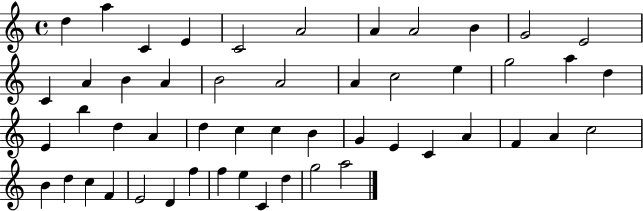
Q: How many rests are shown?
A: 0